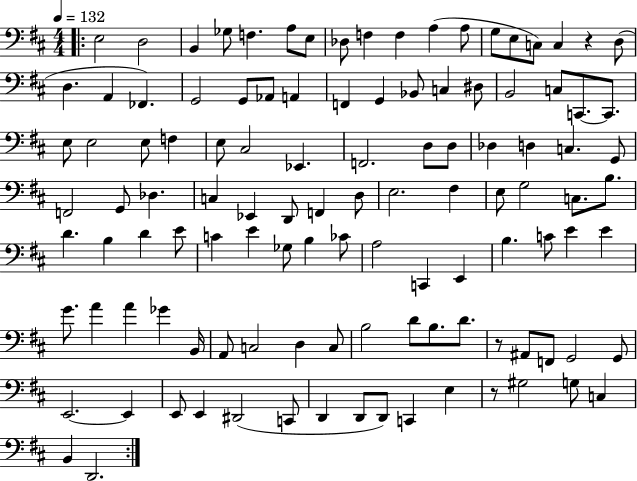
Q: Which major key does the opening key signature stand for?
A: D major